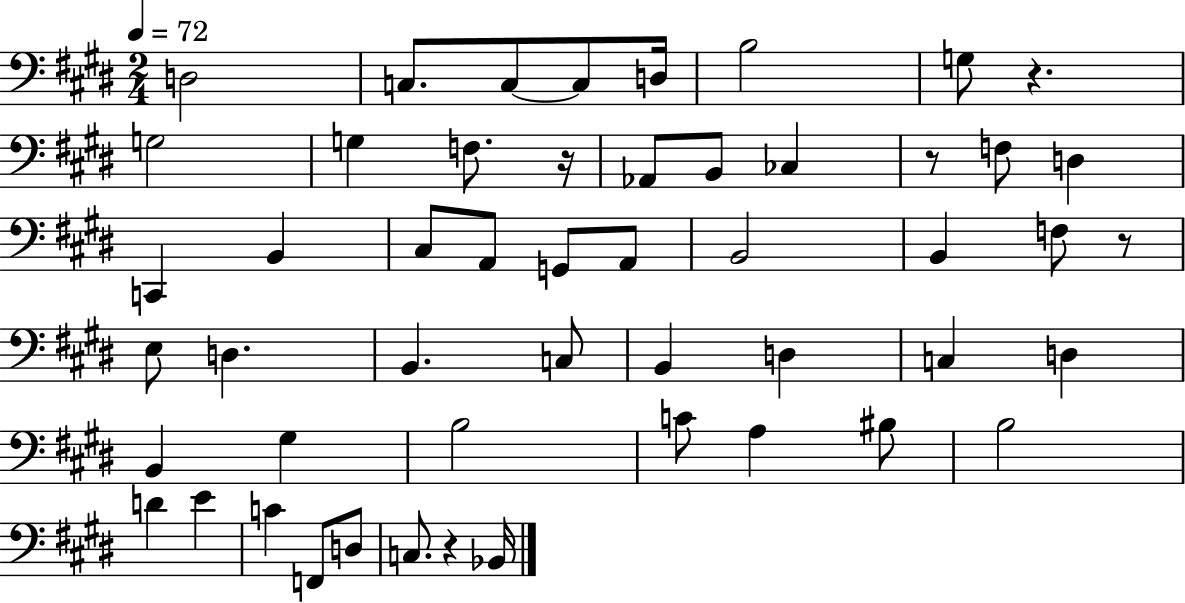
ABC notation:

X:1
T:
M:2/4
L:1/8
Q:1/4=72
K:E clef=bass
=D,4 | =C,3/2 =C,- =C, =D,/2 | B,4 | =G, z3 |
=G,4 | =G,2 =F,3/2 z/2 | _A,, B,, _C,2 | z =F, =D,2 |
=C,,2 B,,2 | C, A,, =G,, A,, | B,,4 | B,,2 =F, z |
E, =D,3 | B,,3 =C, | B,,2 =D,2 | =C,2 =D,2 |
B,,2 G,2 | B,4 | =C A,2 ^B, | B,4 |
=D2 E2 | =C2 =F,, =D, | =C,3/2 z2 _B,,/2 |]